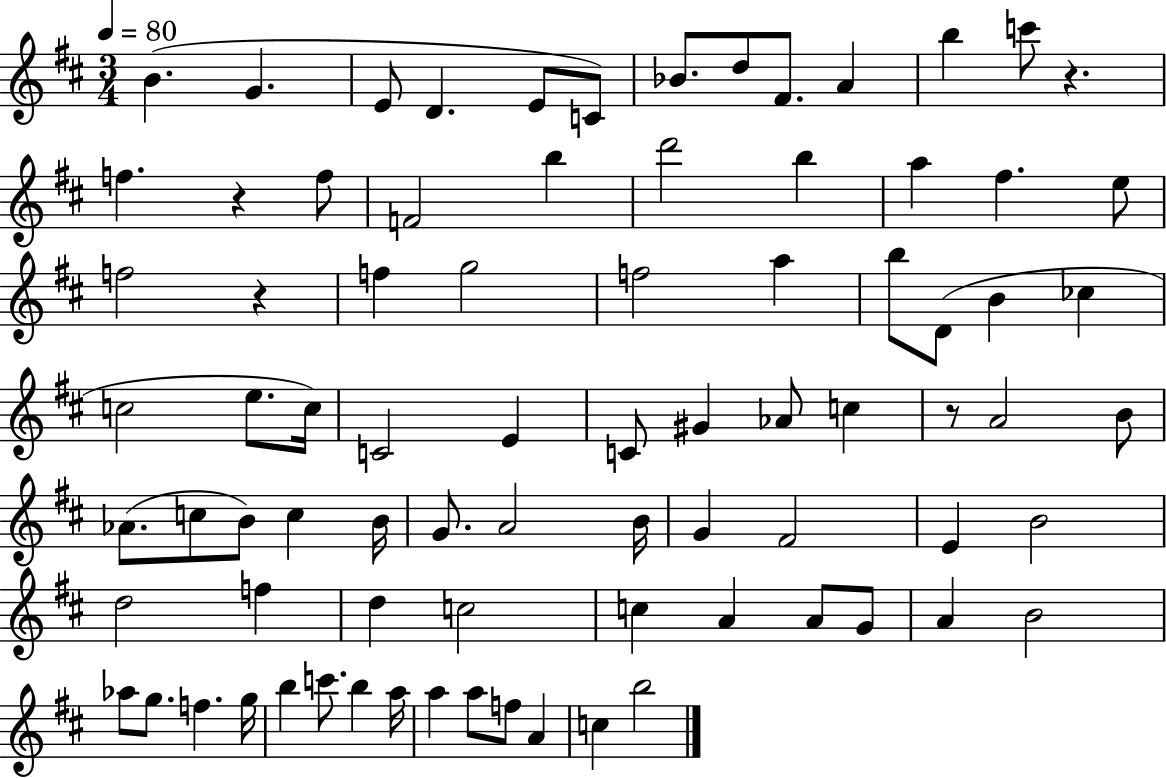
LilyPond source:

{
  \clef treble
  \numericTimeSignature
  \time 3/4
  \key d \major
  \tempo 4 = 80
  b'4.( g'4. | e'8 d'4. e'8 c'8) | bes'8. d''8 fis'8. a'4 | b''4 c'''8 r4. | \break f''4. r4 f''8 | f'2 b''4 | d'''2 b''4 | a''4 fis''4. e''8 | \break f''2 r4 | f''4 g''2 | f''2 a''4 | b''8 d'8( b'4 ces''4 | \break c''2 e''8. c''16) | c'2 e'4 | c'8 gis'4 aes'8 c''4 | r8 a'2 b'8 | \break aes'8.( c''8 b'8) c''4 b'16 | g'8. a'2 b'16 | g'4 fis'2 | e'4 b'2 | \break d''2 f''4 | d''4 c''2 | c''4 a'4 a'8 g'8 | a'4 b'2 | \break aes''8 g''8. f''4. g''16 | b''4 c'''8. b''4 a''16 | a''4 a''8 f''8 a'4 | c''4 b''2 | \break \bar "|."
}